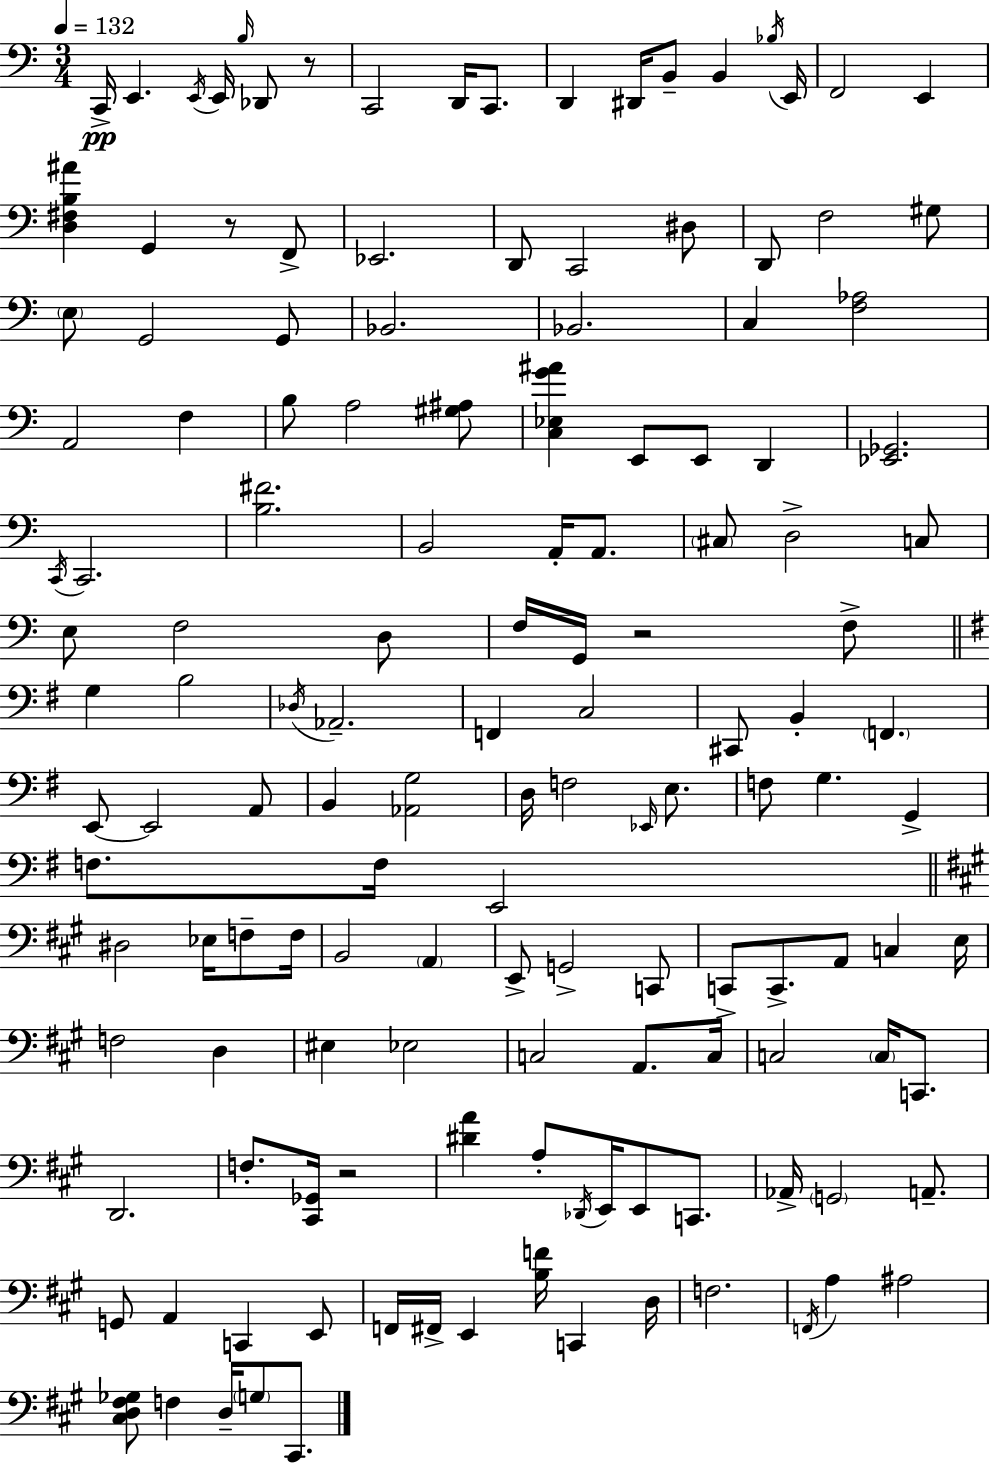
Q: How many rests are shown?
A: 4